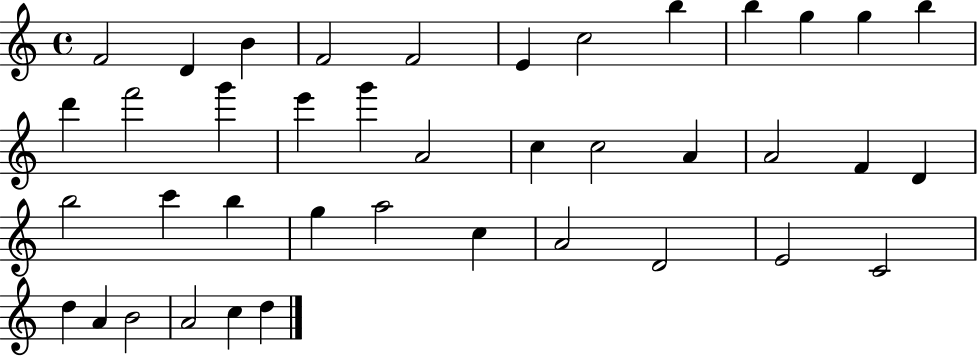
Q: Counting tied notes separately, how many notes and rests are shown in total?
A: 40